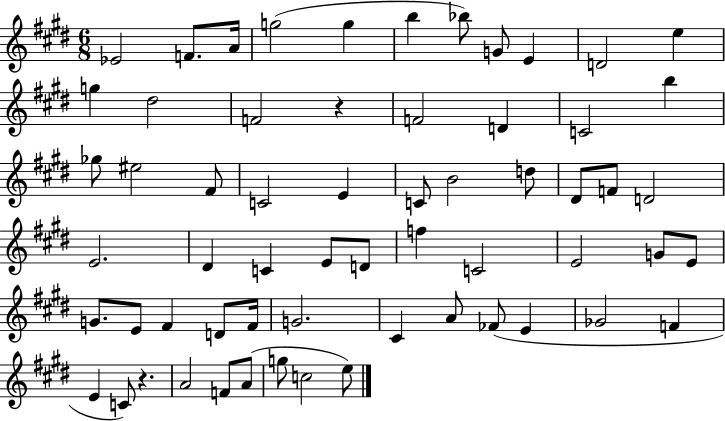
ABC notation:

X:1
T:
M:6/8
L:1/8
K:E
_E4 =F3/2 A/2 | (=g4 =g2 | b2 _b) =G E2 | =D4 e2 |
=g2 d4 | =F4 z2 | =F4 =D2 | =C4 b2 |
_g ^e4 F | =C4 E2 | =C B4 =d | D =F =D4 |
E6 | D2 =C2 E =D | =f2 =C4 | E4 =G E |
=G3/2 E F2 =D F/2 | =G6 | C2 A (_F E2 | _G4 =F2 |
E2 =C) z3 | A4 =F (A | =g =c4 e) |]